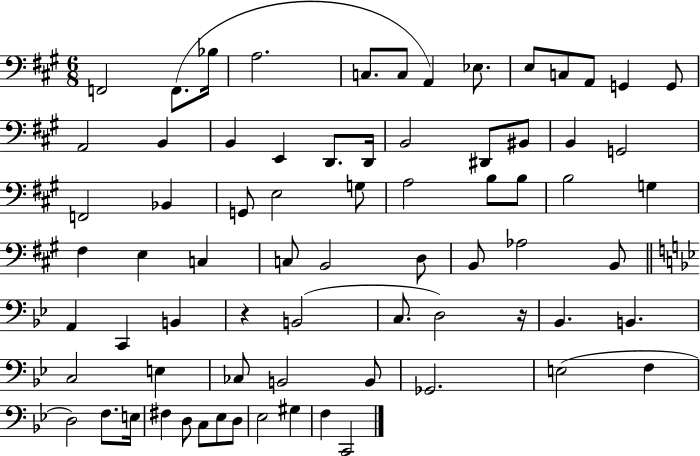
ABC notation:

X:1
T:
M:6/8
L:1/8
K:A clef=bass
=F,,4 (=F,,3/2 _B,/2 | A,6 | =C,3/2 =C, A,,2) _E,3/2 | E, =C, A,, =G,,2 =G,, |
A,,4 B,,2 | B,,2 E,,2 D,,3/2 D,,/2 | B,,4 ^D,, ^B,, | B,,2 =G,,4 |
=F,,4 _B,,2 | =G,, E,4 =G, | A,4 B, B, | B,4 =G,2 |
F,2 E,2 =C,2 | =C, B,,4 D, | B,, _A,4 B,, ||
K:Bb clef=bass
A,,2 C,,2 =B,,2 | z2 (=B,,4 | C,3/2 D,4) z/2 | B,,3 =B,,3 |
C,4 =E,2 | _C, =B,,4 =B,, | _G,,6 | (=E,4 F,2 |
D,4) F,3/2 =E,/2 | ^F,2 D, C, E, D, | E,4 ^G,2 | F,2 C,,4 |]